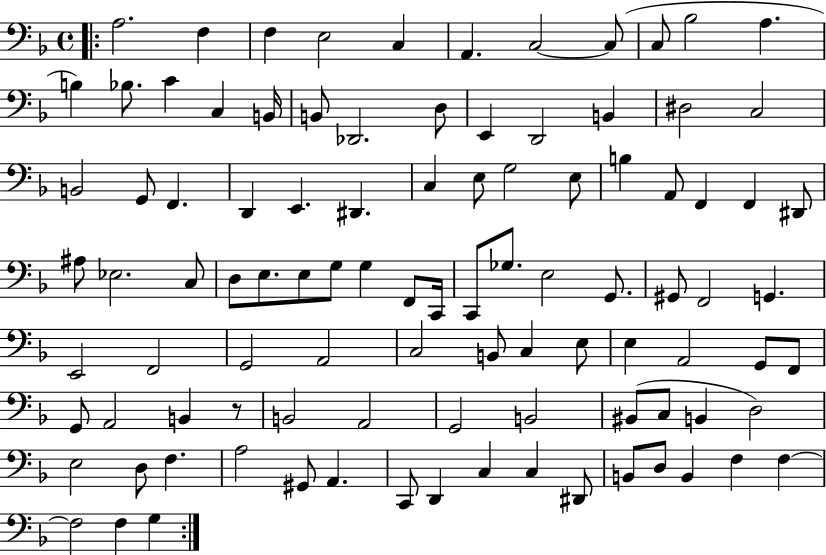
A3/h. F3/q F3/q E3/h C3/q A2/q. C3/h C3/e C3/e Bb3/h A3/q. B3/q Bb3/e. C4/q C3/q B2/s B2/e Db2/h. D3/e E2/q D2/h B2/q D#3/h C3/h B2/h G2/e F2/q. D2/q E2/q. D#2/q. C3/q E3/e G3/h E3/e B3/q A2/e F2/q F2/q D#2/e A#3/e Eb3/h. C3/e D3/e E3/e. E3/e G3/e G3/q F2/e C2/s C2/e Gb3/e. E3/h G2/e. G#2/e F2/h G2/q. E2/h F2/h G2/h A2/h C3/h B2/e C3/q E3/e E3/q A2/h G2/e F2/e G2/e A2/h B2/q R/e B2/h A2/h G2/h B2/h B#2/e C3/e B2/q D3/h E3/h D3/e F3/q. A3/h G#2/e A2/q. C2/e D2/q C3/q C3/q D#2/e B2/e D3/e B2/q F3/q F3/q F3/h F3/q G3/q